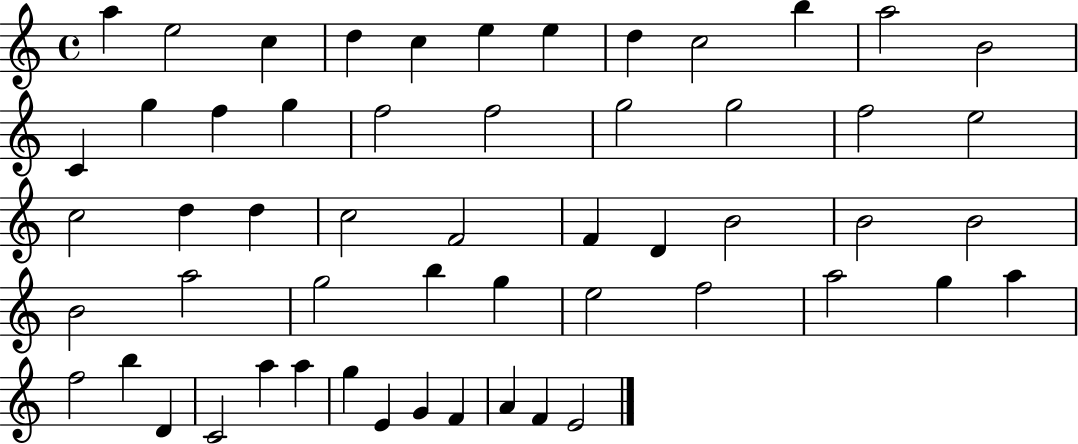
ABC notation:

X:1
T:
M:C
L:1/8
K:C
a2 e4 c2 | d2 c2 e2 e2 | d2 c4 b2 | a4 B4 |
C2 g2 f2 g2 | f4 f4 | g4 g4 | f4 e4 |
c4 d2 d2 | c4 F4 | F2 D2 B4 | B4 B4 |
B4 a4 | g4 b2 g2 | e4 f4 | a4 g2 a2 |
f4 b2 D2 | C4 a2 a2 | g2 E2 G2 F2 | A2 F2 E4 |]